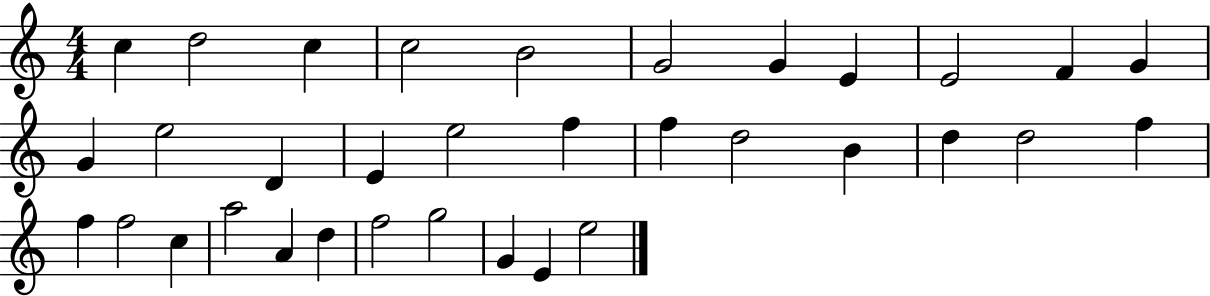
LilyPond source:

{
  \clef treble
  \numericTimeSignature
  \time 4/4
  \key c \major
  c''4 d''2 c''4 | c''2 b'2 | g'2 g'4 e'4 | e'2 f'4 g'4 | \break g'4 e''2 d'4 | e'4 e''2 f''4 | f''4 d''2 b'4 | d''4 d''2 f''4 | \break f''4 f''2 c''4 | a''2 a'4 d''4 | f''2 g''2 | g'4 e'4 e''2 | \break \bar "|."
}